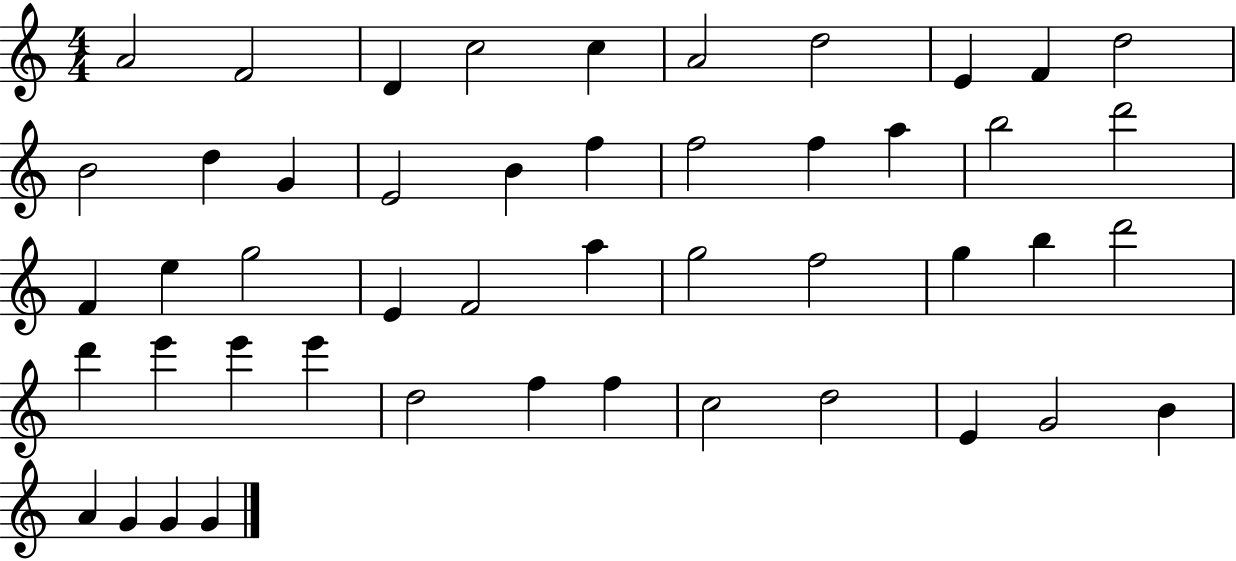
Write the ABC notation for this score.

X:1
T:
M:4/4
L:1/8
K:C
A4 F4 | D2 c4 c2 | A4 d4 | E2 F2 d4 |
B4 d2 G2 | E4 B2 f2 | f4 f2 a2 | b4 d'4 |
F2 e2 g4 | E2 F4 a2 | g4 f4 | g2 b2 d'4 |
d'2 e'2 e'2 e'2 | d4 f2 f2 | c4 d4 | E2 G4 B2 |
A2 G2 G2 G2 |]